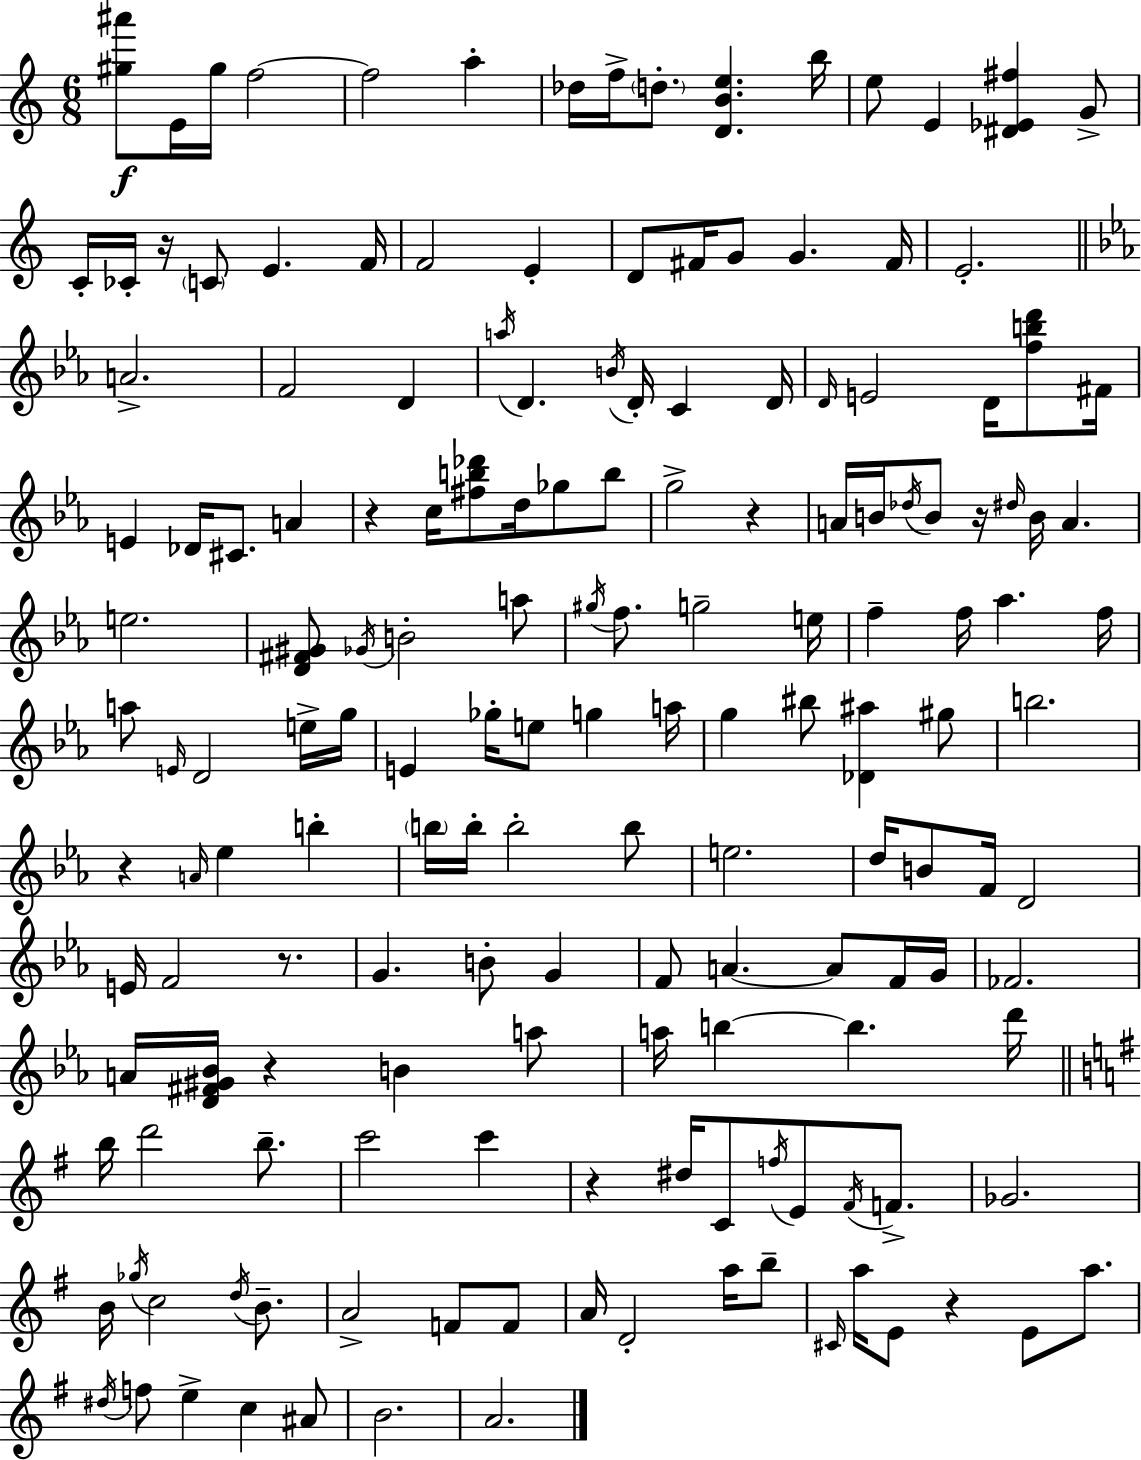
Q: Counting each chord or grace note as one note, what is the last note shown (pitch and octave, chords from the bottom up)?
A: A4